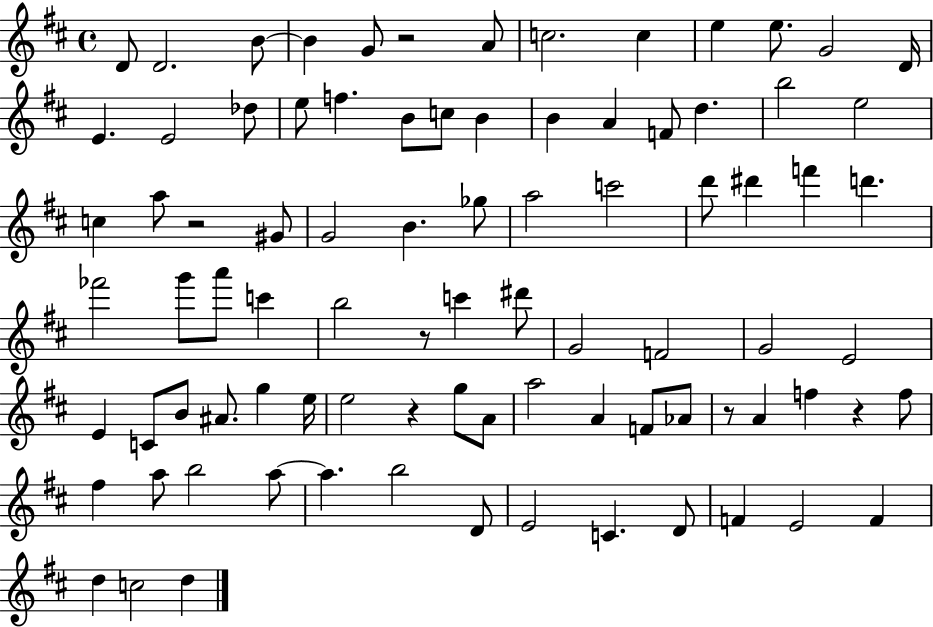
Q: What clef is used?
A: treble